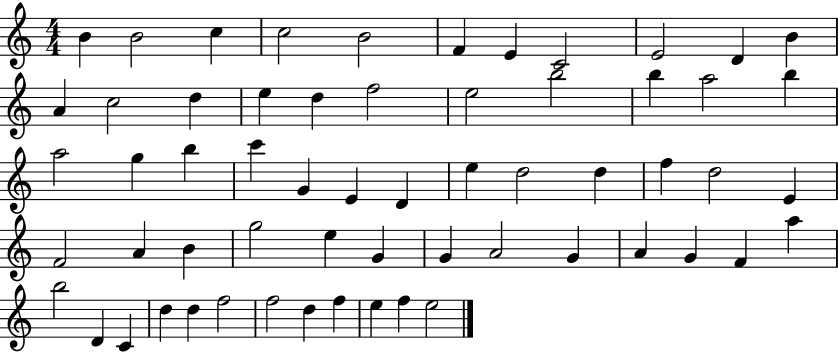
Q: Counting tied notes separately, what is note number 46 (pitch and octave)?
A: G4